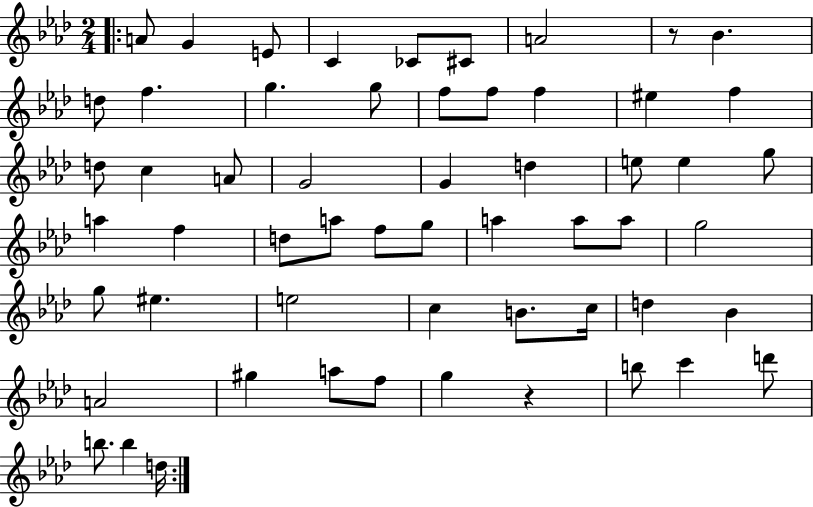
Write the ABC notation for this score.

X:1
T:
M:2/4
L:1/8
K:Ab
|: =A G2 =E | C2 _C ^C | =A4 | z B3 |
=d f3 | g3 g | f f f2 | ^e2 f2 |
=d c2 =A | G4 | G2 =d2 | =e =e2 g |
=a2 f2 | =d =a f g | =a2 =a =a | g4 |
g ^e3 | =e4 | c2 =B3/2 c/2 | =d2 B2 |
=A4 | ^g2 =a f | g2 z2 | =b c'2 =d' |
=b3/2 =b2 =d/2 :|